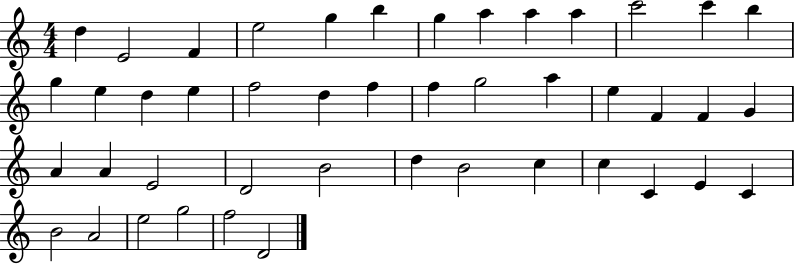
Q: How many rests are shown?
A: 0